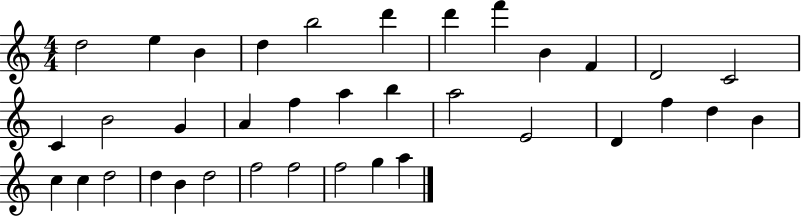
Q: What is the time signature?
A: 4/4